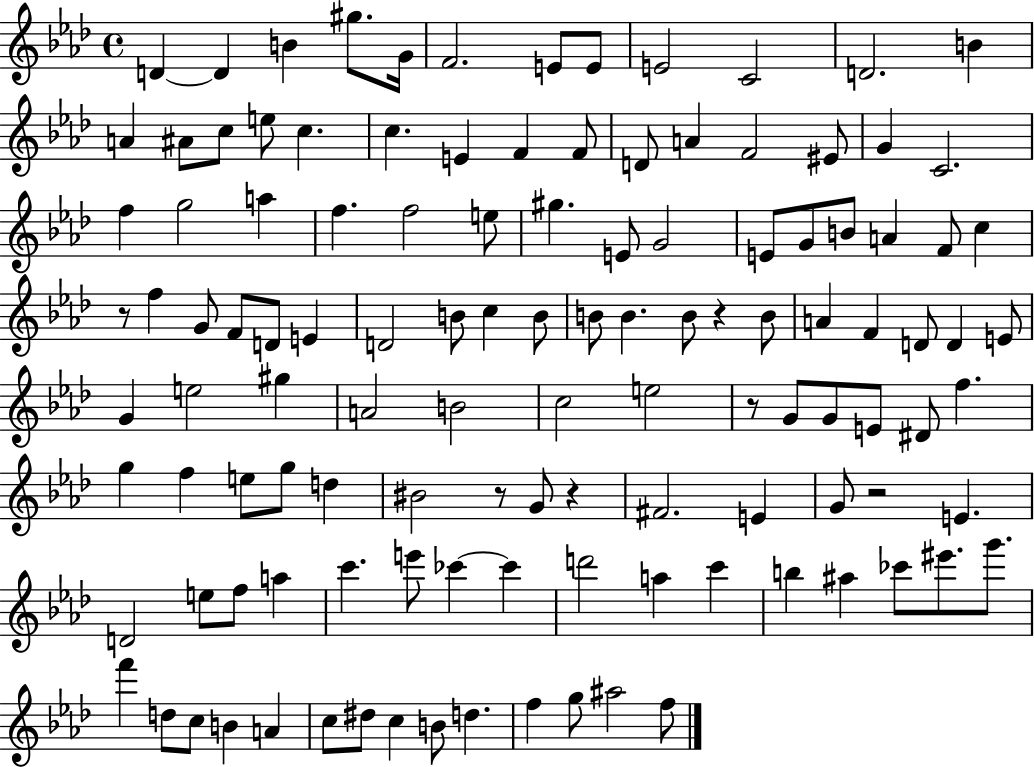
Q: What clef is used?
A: treble